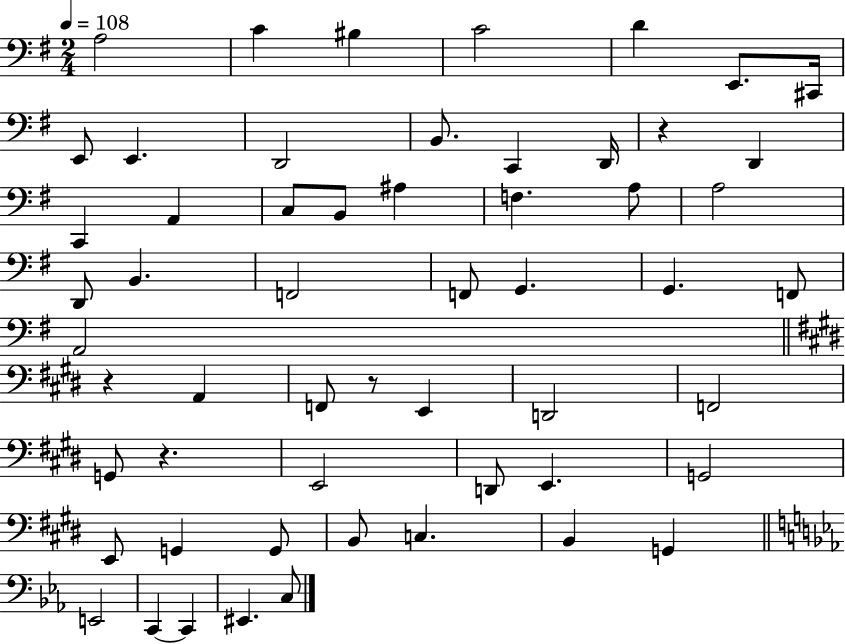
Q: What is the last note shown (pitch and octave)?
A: C3